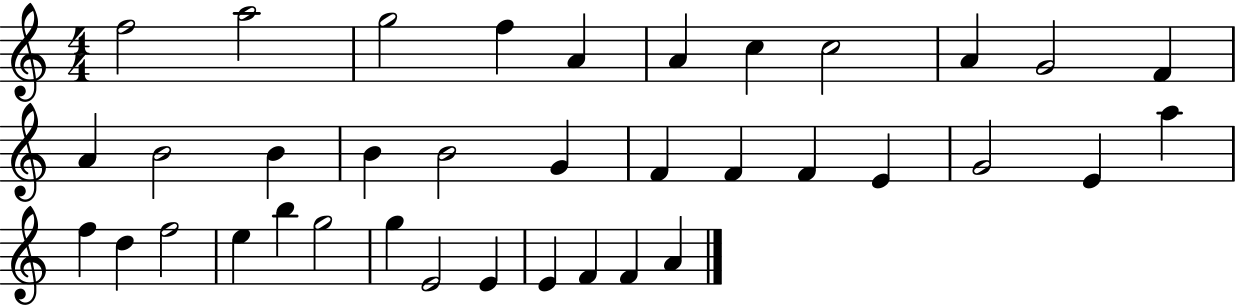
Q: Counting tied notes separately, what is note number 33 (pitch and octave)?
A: E4